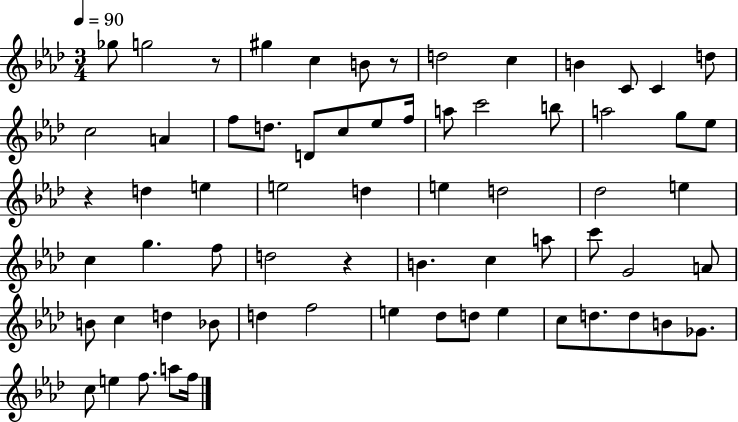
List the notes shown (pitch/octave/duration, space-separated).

Gb5/e G5/h R/e G#5/q C5/q B4/e R/e D5/h C5/q B4/q C4/e C4/q D5/e C5/h A4/q F5/e D5/e. D4/e C5/e Eb5/e F5/s A5/e C6/h B5/e A5/h G5/e Eb5/e R/q D5/q E5/q E5/h D5/q E5/q D5/h Db5/h E5/q C5/q G5/q. F5/e D5/h R/q B4/q. C5/q A5/e C6/e G4/h A4/e B4/e C5/q D5/q Bb4/e D5/q F5/h E5/q Db5/e D5/e E5/q C5/e D5/e. D5/e B4/e Gb4/e. C5/e E5/q F5/e. A5/e F5/s